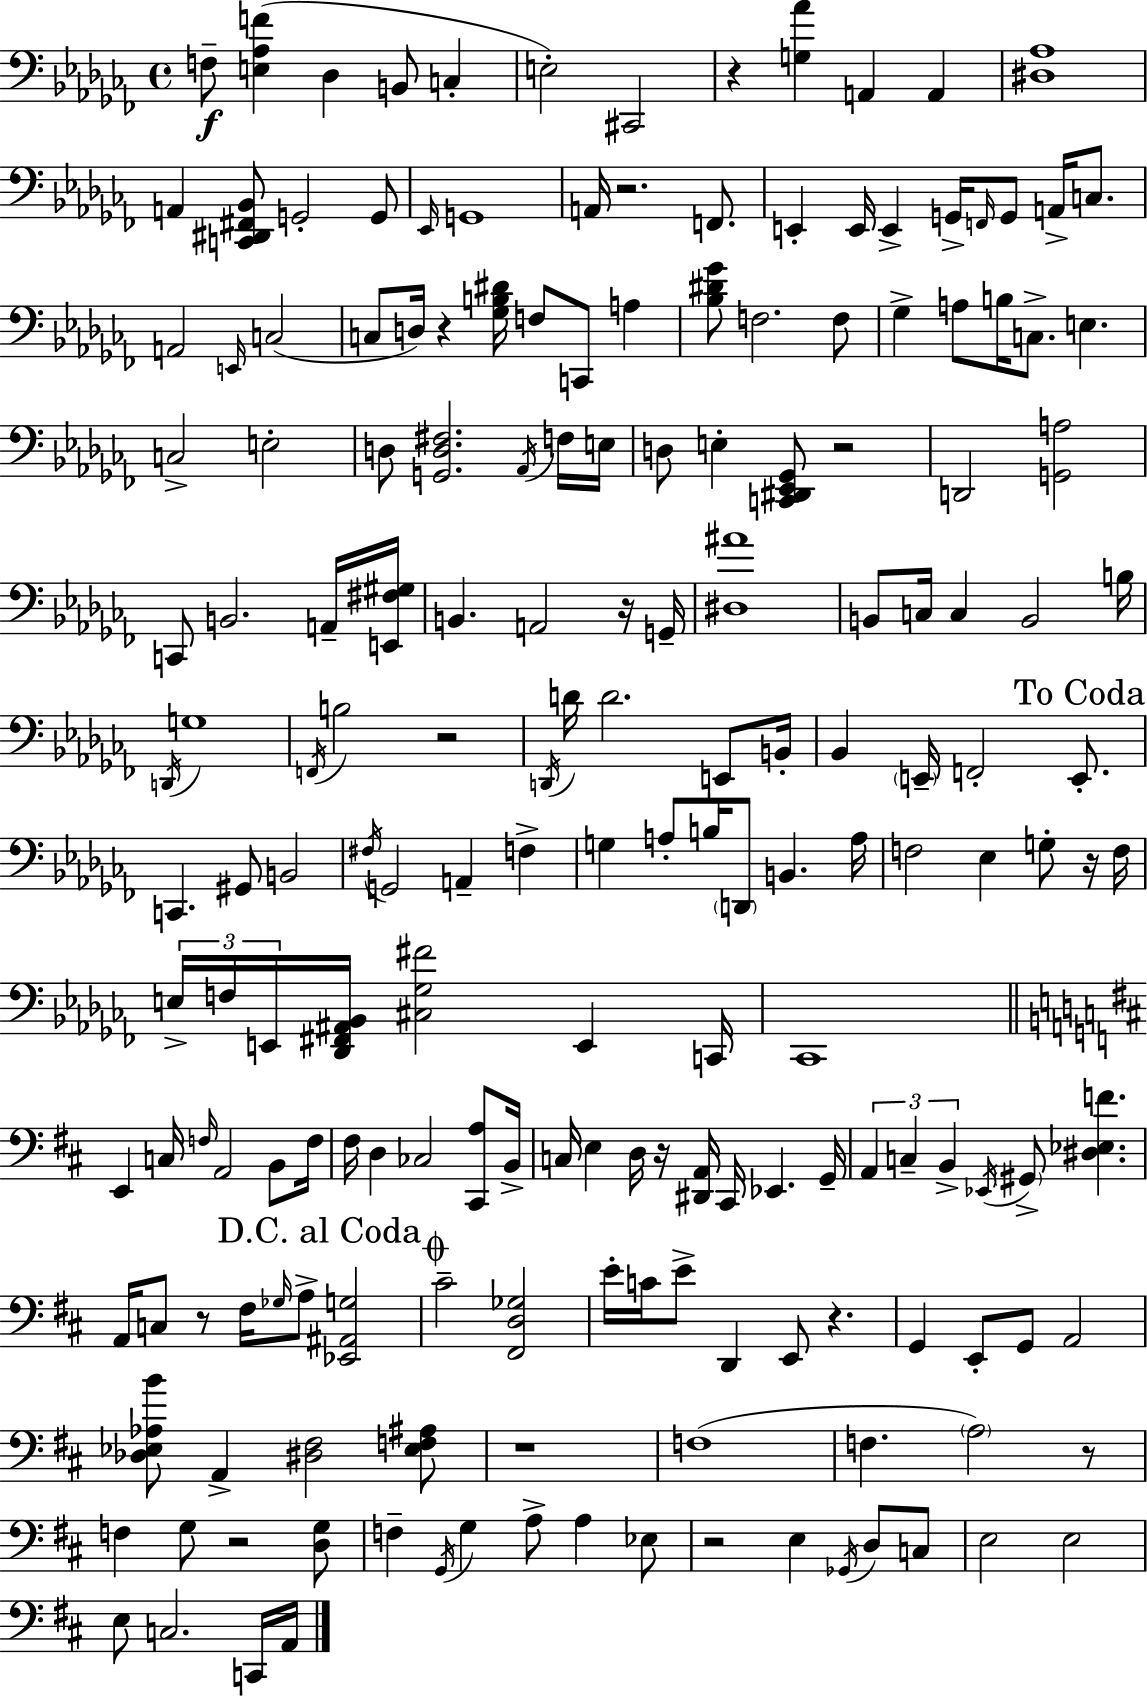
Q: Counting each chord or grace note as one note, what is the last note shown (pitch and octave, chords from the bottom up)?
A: A2